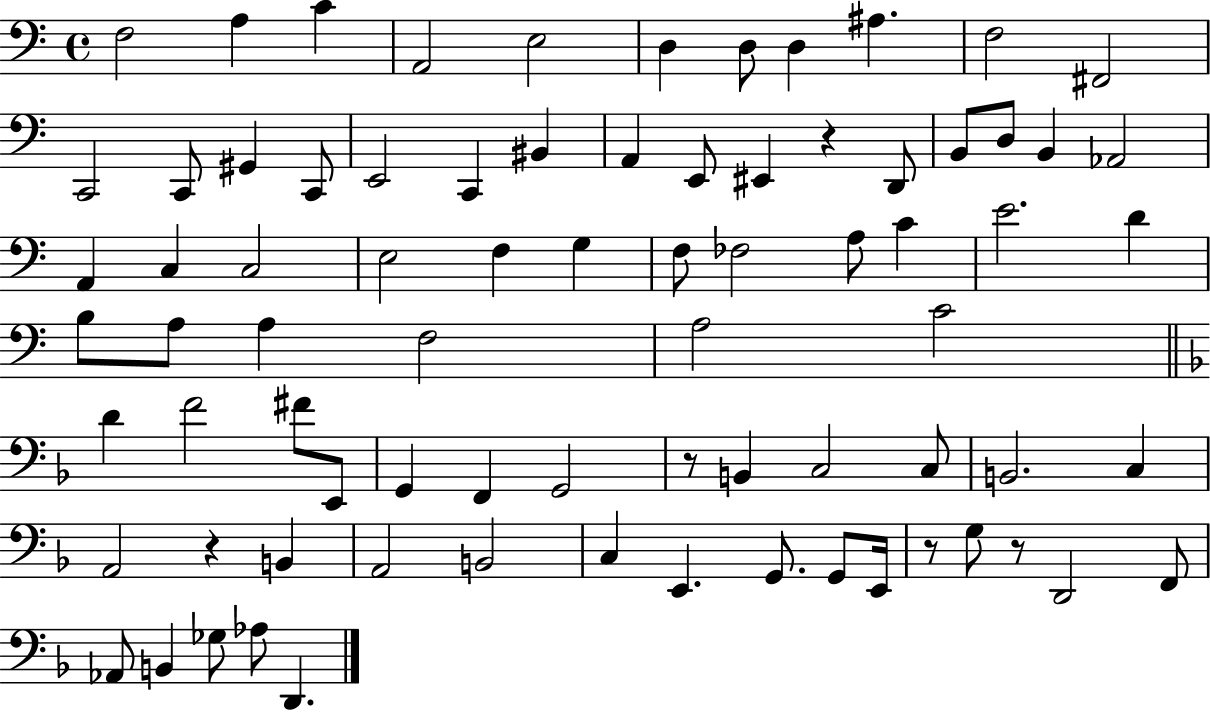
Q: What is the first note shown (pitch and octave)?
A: F3